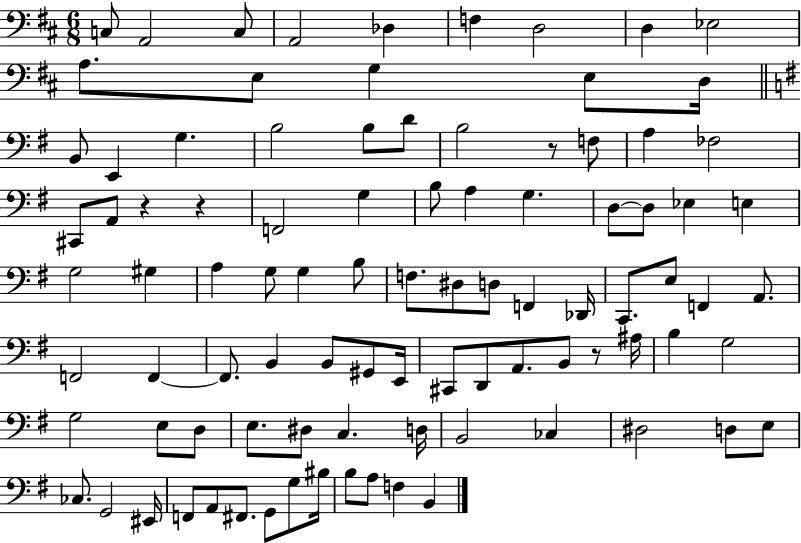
{
  \clef bass
  \numericTimeSignature
  \time 6/8
  \key d \major
  c8 a,2 c8 | a,2 des4 | f4 d2 | d4 ees2 | \break a8. e8 g4 e8 d16 | \bar "||" \break \key g \major b,8 e,4 g4. | b2 b8 d'8 | b2 r8 f8 | a4 fes2 | \break cis,8 a,8 r4 r4 | f,2 g4 | b8 a4 g4. | d8~ d8 ees4 e4 | \break g2 gis4 | a4 g8 g4 b8 | f8. dis8 d8 f,4 des,16 | c,8. e8 f,4 a,8. | \break f,2 f,4~ | f,8. b,4 b,8 gis,8 e,16 | cis,8 d,8 a,8. b,8 r8 ais16 | b4 g2 | \break g2 e8 d8 | e8. dis8 c4. d16 | b,2 ces4 | dis2 d8 e8 | \break ces8. g,2 eis,16 | f,8 a,8 fis,8. g,8 g8 bis16 | b8 a8 f4 b,4 | \bar "|."
}